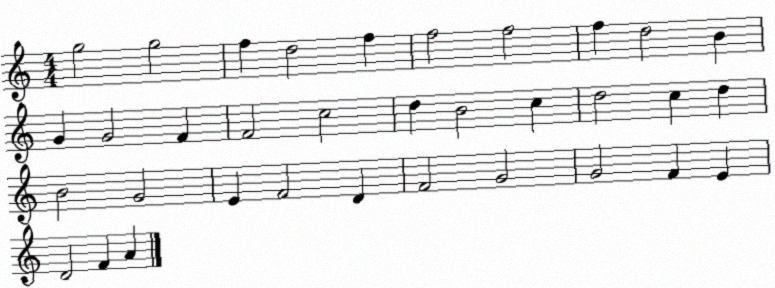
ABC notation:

X:1
T:
M:4/4
L:1/8
K:C
g4 g4 | f2 d4 f2 | f4 f4 | f2 d4 B2 |
G2 G4 F2 | F4 c4 | d2 B4 c2 | d4 c2 d2 |
B4 G4 | E2 F4 D2 | F4 G4 | G4 F2 E2 |
D4 F2 A2 |]